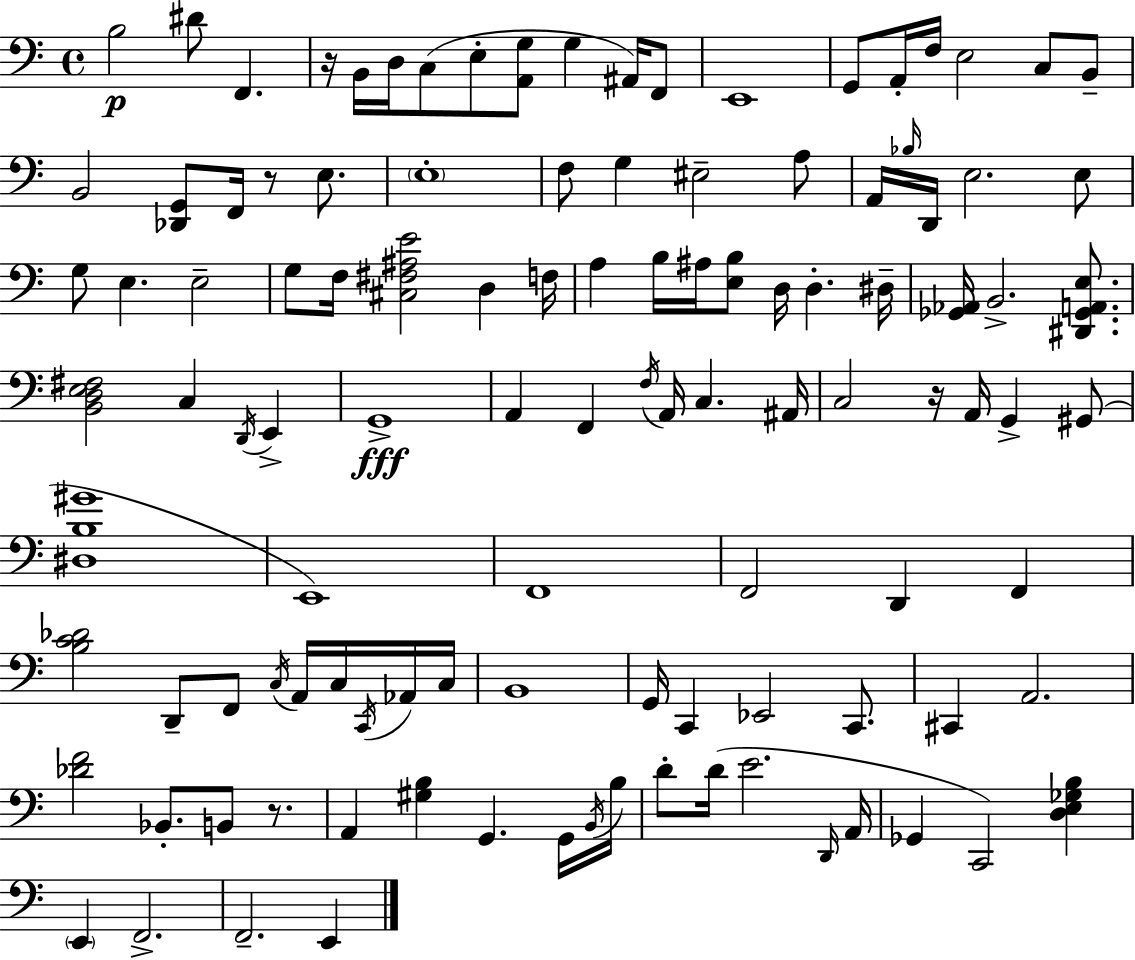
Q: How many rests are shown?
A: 4